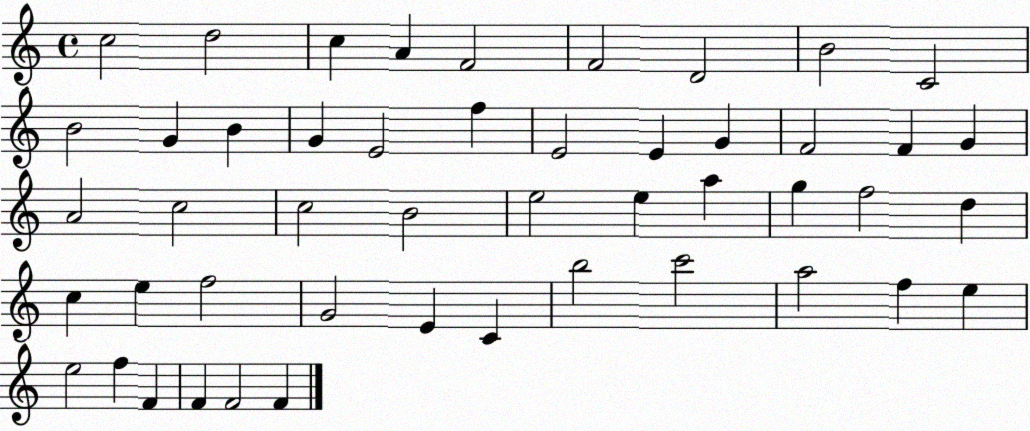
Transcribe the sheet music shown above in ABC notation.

X:1
T:
M:C
L:1/8
K:C
c4 d4 | c2 A2 F4 | F4 D4 | B4 C4 |
B4 G2 B2 | G2 E4 f2 | E4 E2 G2 | F4 F2 G2 |
A4 c4 | c4 B4 | e4 e2 a2 | g2 f4 d2 |
c2 e2 f4 | G4 E2 C2 | b4 c'4 | a4 f2 e2 |
e4 f2 F2 | F2 F4 F2 |]